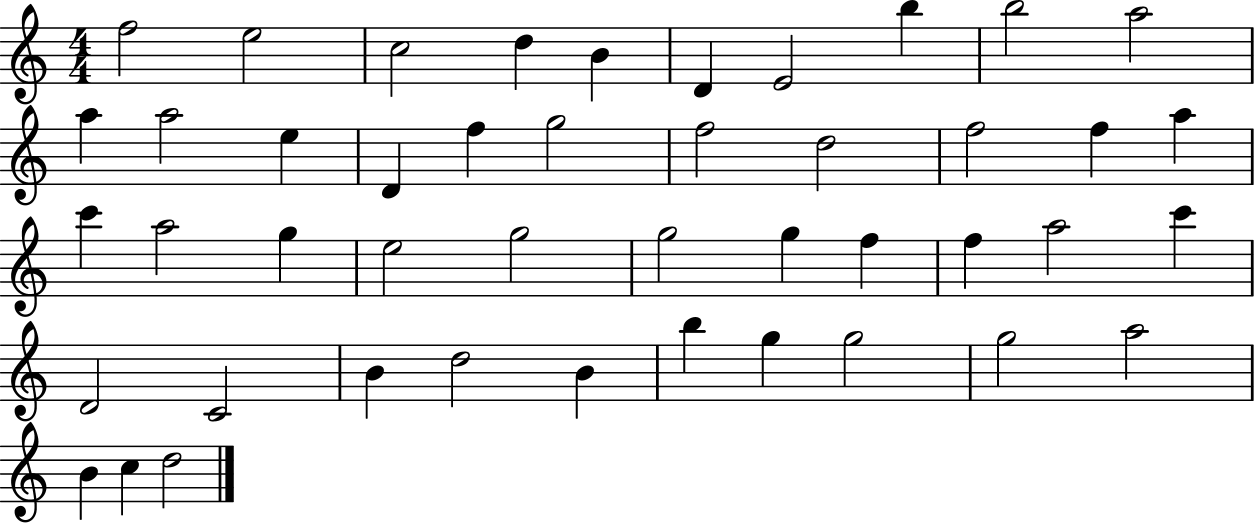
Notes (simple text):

F5/h E5/h C5/h D5/q B4/q D4/q E4/h B5/q B5/h A5/h A5/q A5/h E5/q D4/q F5/q G5/h F5/h D5/h F5/h F5/q A5/q C6/q A5/h G5/q E5/h G5/h G5/h G5/q F5/q F5/q A5/h C6/q D4/h C4/h B4/q D5/h B4/q B5/q G5/q G5/h G5/h A5/h B4/q C5/q D5/h